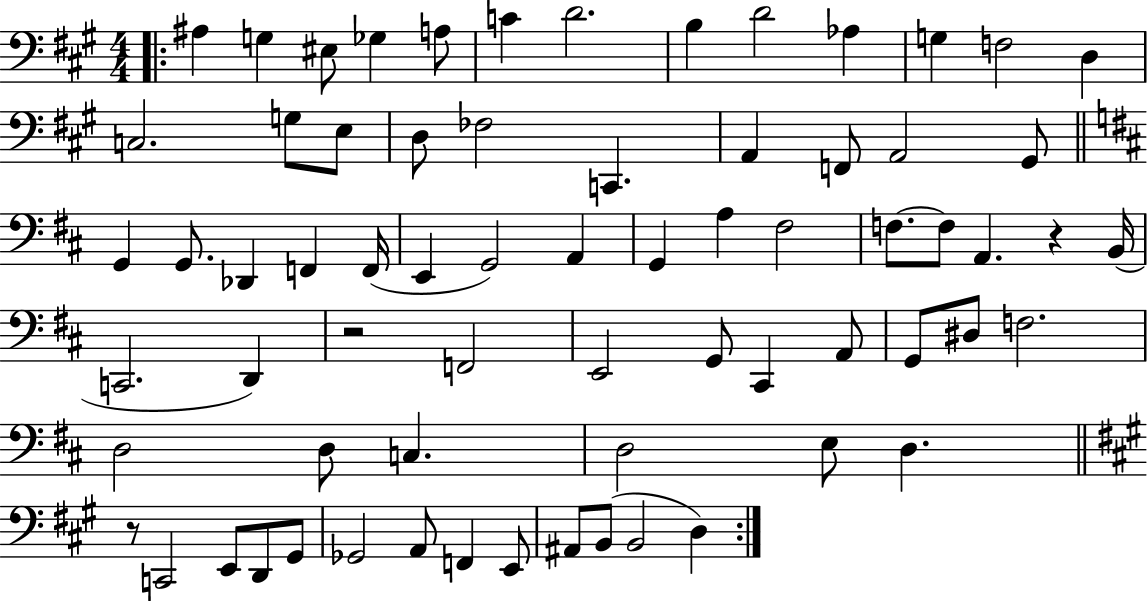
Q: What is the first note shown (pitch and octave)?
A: A#3